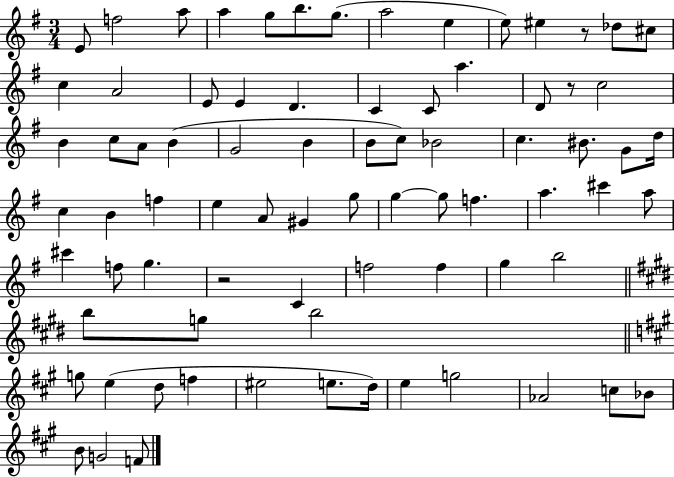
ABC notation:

X:1
T:
M:3/4
L:1/8
K:G
E =f4 a | a2 g b3/2 (g3/2 | a4 e2 | e) ^e2 z _d ^c |
c2 A4 | E E2 D3 | C2 C a3 | D z c4 |
B2 c A (B2 | G4 B2 | B c) _B4 | c3 ^B3/2 G d/2 |
c2 B2 =f2 | e2 A ^G2 =g | g2- g =f3 | a3 ^c'2 a |
^c'2 =f g3 | z4 C2 | =f4 =f2 | g2 b4 ||
K:E
b =g b4 ||
K:A
=g (e2 d =f2 | ^e4 =e3/2 d/2) | e2 =g4 | _A4 =c _B |
B =G4 =F |]